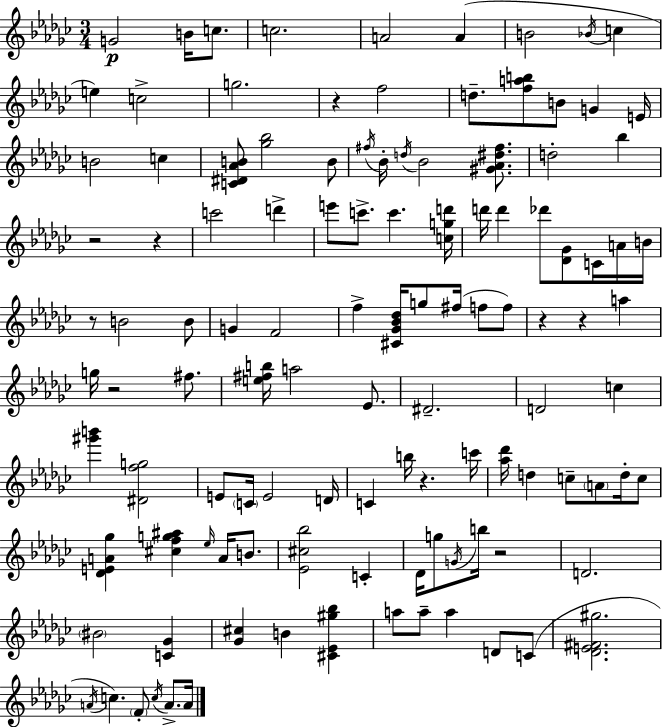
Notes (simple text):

G4/h B4/s C5/e. C5/h. A4/h A4/q B4/h {Bb4/s} C5/q E5/q C5/h G5/h. R/q F5/h D5/e. [F5,A5,B5]/e B4/e G4/q E4/s B4/h C5/q [C4,D#4,Ab4,B4]/e [Gb5,Bb5]/h B4/e {F#5/s} Bb4/s {D5/s} Bb4/h [G#4,Ab4,D#5,F#5]/e. D5/h Bb5/q R/h R/q C6/h D6/q E6/e C6/e. C6/q. [C5,G5,D6]/s D6/s D6/q Db6/e [Db4,Gb4]/e C4/s A4/s B4/s R/e B4/h B4/e G4/q F4/h F5/q [C#4,Gb4,Bb4,Db5]/s G5/e F#5/s F5/e F5/e R/q R/q A5/q G5/s R/h F#5/e. [E5,F#5,B5]/s A5/h Eb4/e. D#4/h. D4/h C5/q [G#6,B6]/q [D#4,F5,G5]/h E4/e C4/s E4/h D4/s C4/q B5/s R/q. C6/s [Ab5,Db6]/s D5/q C5/e A4/e D5/s C5/e [Db4,E4,A4,Gb5]/q [C#5,F5,G5,A#5]/q {Eb5/s} A4/s B4/e. [Eb4,C#5,Bb5]/h C4/q Db4/s G5/e {G4/s} B5/s R/h D4/h. B#4/h [C4,Gb4]/q [Gb4,C#5]/q B4/q [C#4,Eb4,G#5,Bb5]/q A5/e A5/e A5/q D4/e C4/e [Db4,E4,F#4,G#5]/h. {A4/s} C5/q. F4/e {C5/s} A4/e. A4/s